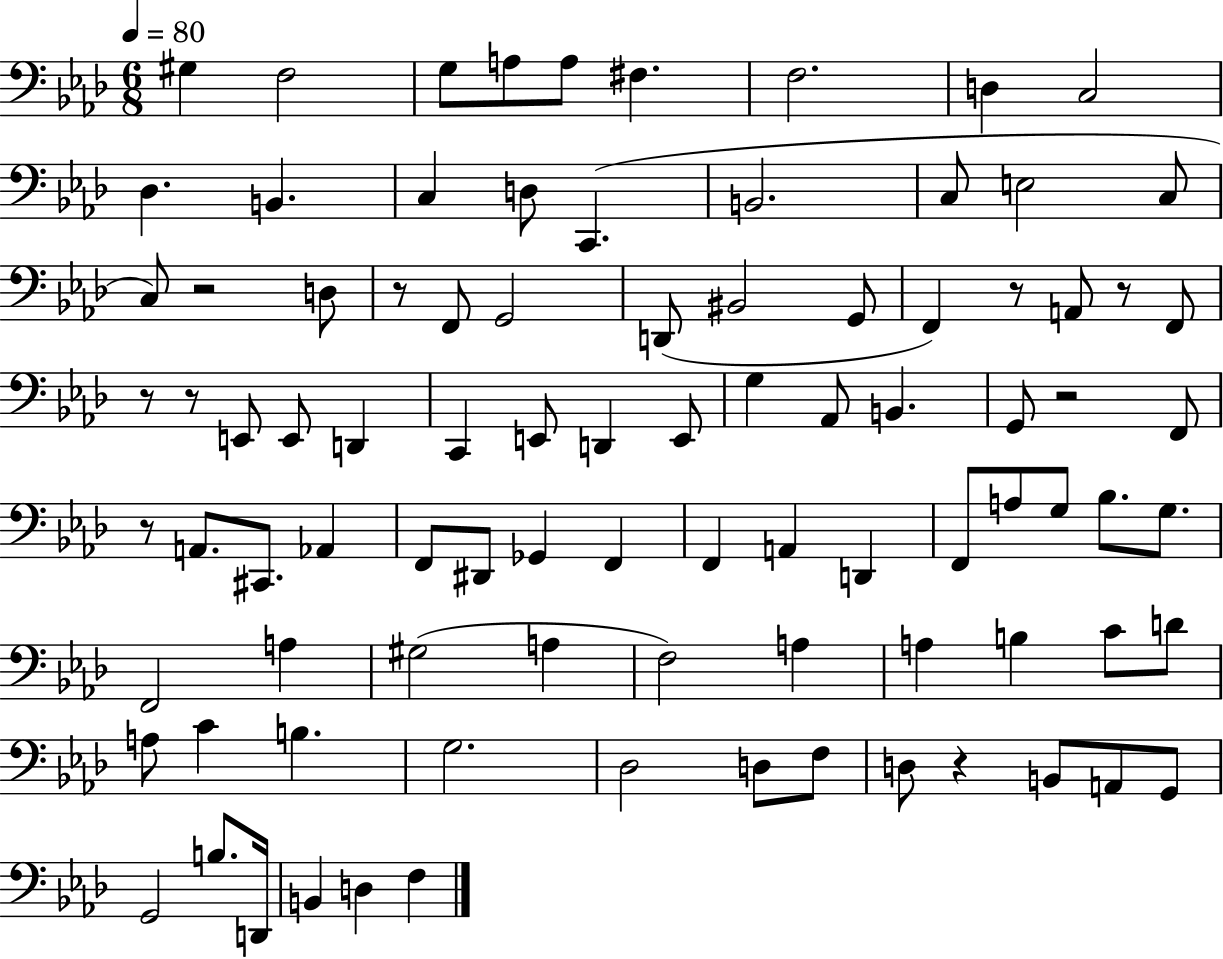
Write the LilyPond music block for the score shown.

{
  \clef bass
  \numericTimeSignature
  \time 6/8
  \key aes \major
  \tempo 4 = 80
  gis4 f2 | g8 a8 a8 fis4. | f2. | d4 c2 | \break des4. b,4. | c4 d8 c,4.( | b,2. | c8 e2 c8 | \break c8) r2 d8 | r8 f,8 g,2 | d,8( bis,2 g,8 | f,4) r8 a,8 r8 f,8 | \break r8 r8 e,8 e,8 d,4 | c,4 e,8 d,4 e,8 | g4 aes,8 b,4. | g,8 r2 f,8 | \break r8 a,8. cis,8. aes,4 | f,8 dis,8 ges,4 f,4 | f,4 a,4 d,4 | f,8 a8 g8 bes8. g8. | \break f,2 a4 | gis2( a4 | f2) a4 | a4 b4 c'8 d'8 | \break a8 c'4 b4. | g2. | des2 d8 f8 | d8 r4 b,8 a,8 g,8 | \break g,2 b8. d,16 | b,4 d4 f4 | \bar "|."
}